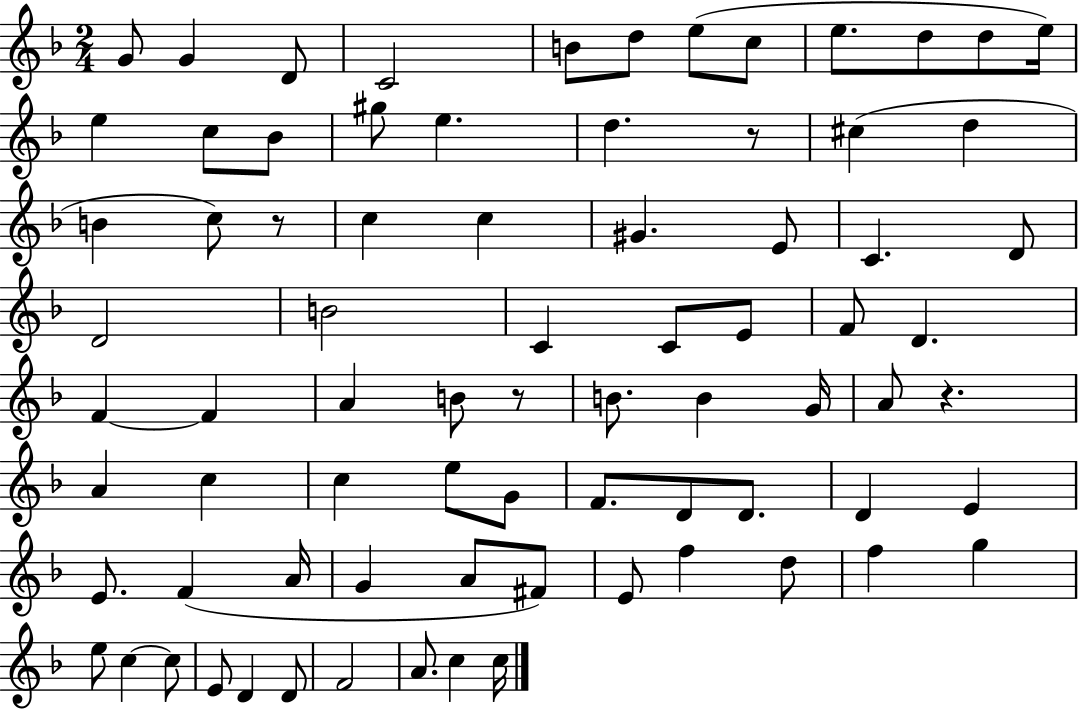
G4/e G4/q D4/e C4/h B4/e D5/e E5/e C5/e E5/e. D5/e D5/e E5/s E5/q C5/e Bb4/e G#5/e E5/q. D5/q. R/e C#5/q D5/q B4/q C5/e R/e C5/q C5/q G#4/q. E4/e C4/q. D4/e D4/h B4/h C4/q C4/e E4/e F4/e D4/q. F4/q F4/q A4/q B4/e R/e B4/e. B4/q G4/s A4/e R/q. A4/q C5/q C5/q E5/e G4/e F4/e. D4/e D4/e. D4/q E4/q E4/e. F4/q A4/s G4/q A4/e F#4/e E4/e F5/q D5/e F5/q G5/q E5/e C5/q C5/e E4/e D4/q D4/e F4/h A4/e. C5/q C5/s